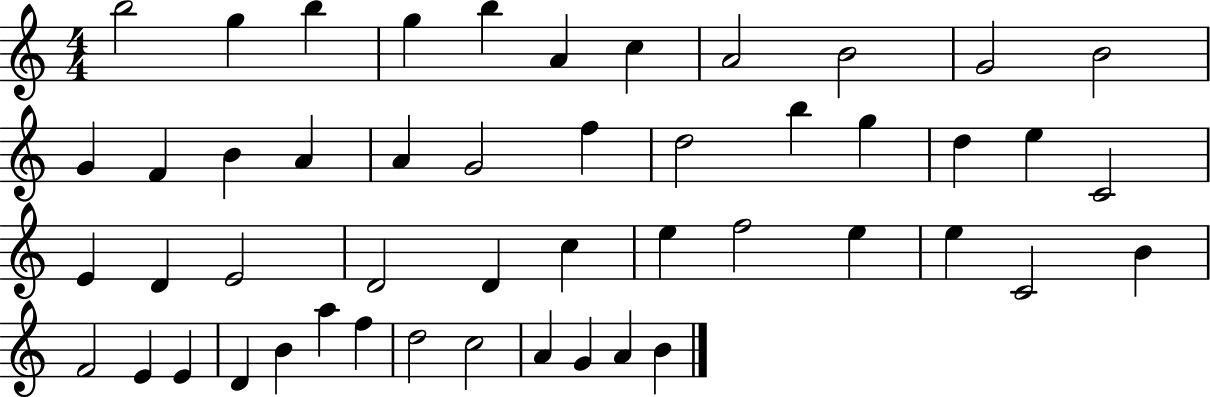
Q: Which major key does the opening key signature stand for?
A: C major